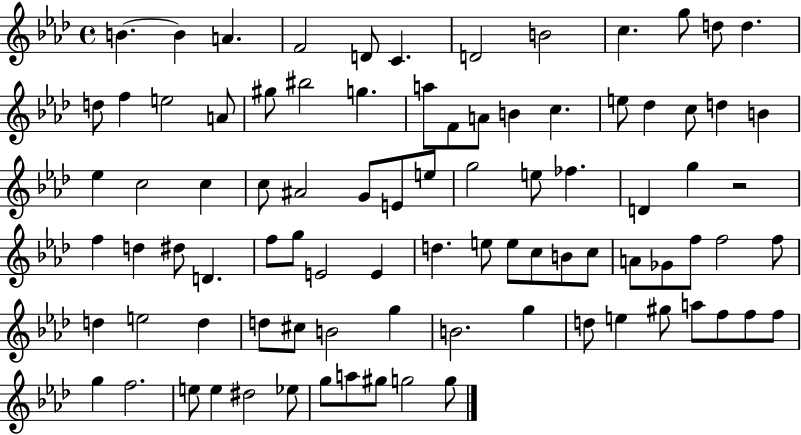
{
  \clef treble
  \time 4/4
  \defaultTimeSignature
  \key aes \major
  b'4.~ b'4 a'4. | f'2 d'8 c'4. | d'2 b'2 | c''4. g''8 d''8 d''4. | \break d''8 f''4 e''2 a'8 | gis''8 bis''2 g''4. | a''8 f'8 a'8 b'4 c''4. | e''8 des''4 c''8 d''4 b'4 | \break ees''4 c''2 c''4 | c''8 ais'2 g'8 e'8 e''8 | g''2 e''8 fes''4. | d'4 g''4 r2 | \break f''4 d''4 dis''8 d'4. | f''8 g''8 e'2 e'4 | d''4. e''8 e''8 c''8 b'8 c''8 | a'8 ges'8 f''8 f''2 f''8 | \break d''4 e''2 d''4 | d''8 cis''8 b'2 g''4 | b'2. g''4 | d''8 e''4 gis''8 a''8 f''8 f''8 f''8 | \break g''4 f''2. | e''8 e''4 dis''2 ees''8 | g''8 a''8 gis''8 g''2 g''8 | \bar "|."
}